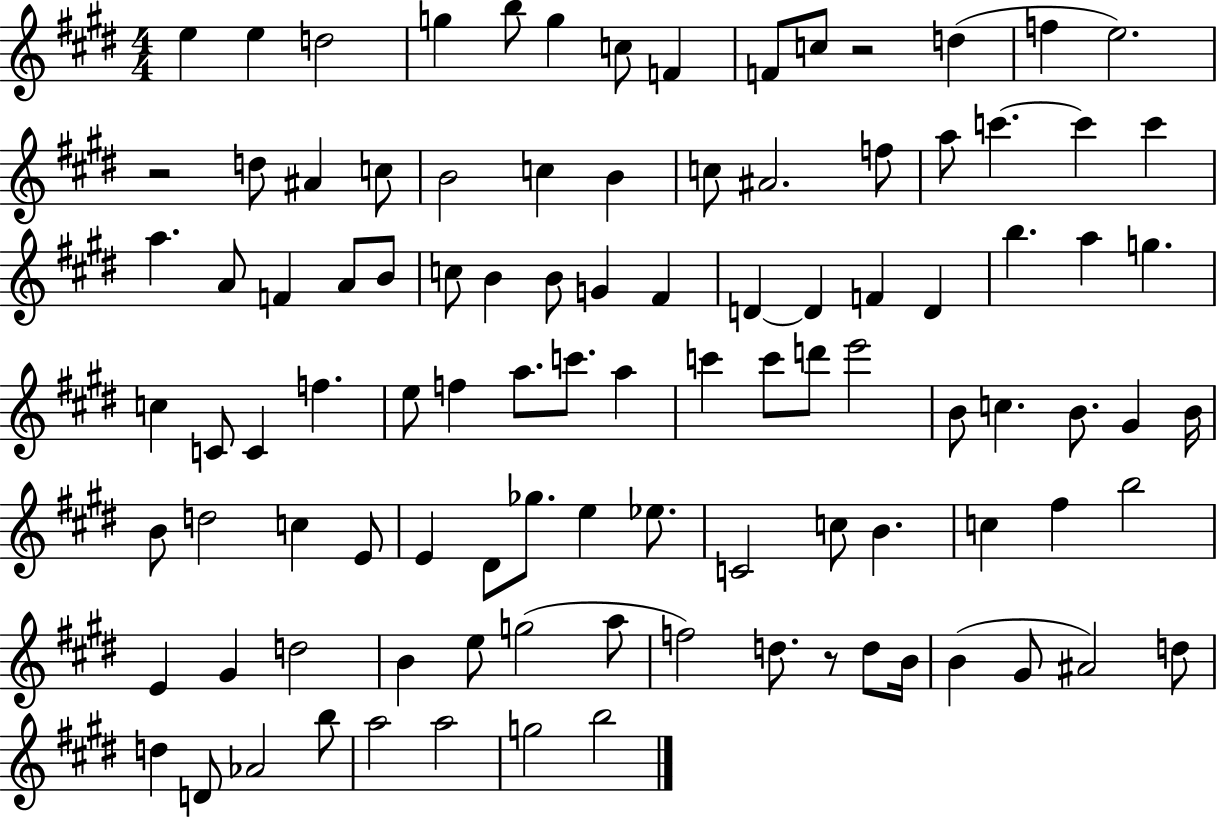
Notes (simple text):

E5/q E5/q D5/h G5/q B5/e G5/q C5/e F4/q F4/e C5/e R/h D5/q F5/q E5/h. R/h D5/e A#4/q C5/e B4/h C5/q B4/q C5/e A#4/h. F5/e A5/e C6/q. C6/q C6/q A5/q. A4/e F4/q A4/e B4/e C5/e B4/q B4/e G4/q F#4/q D4/q D4/q F4/q D4/q B5/q. A5/q G5/q. C5/q C4/e C4/q F5/q. E5/e F5/q A5/e. C6/e. A5/q C6/q C6/e D6/e E6/h B4/e C5/q. B4/e. G#4/q B4/s B4/e D5/h C5/q E4/e E4/q D#4/e Gb5/e. E5/q Eb5/e. C4/h C5/e B4/q. C5/q F#5/q B5/h E4/q G#4/q D5/h B4/q E5/e G5/h A5/e F5/h D5/e. R/e D5/e B4/s B4/q G#4/e A#4/h D5/e D5/q D4/e Ab4/h B5/e A5/h A5/h G5/h B5/h